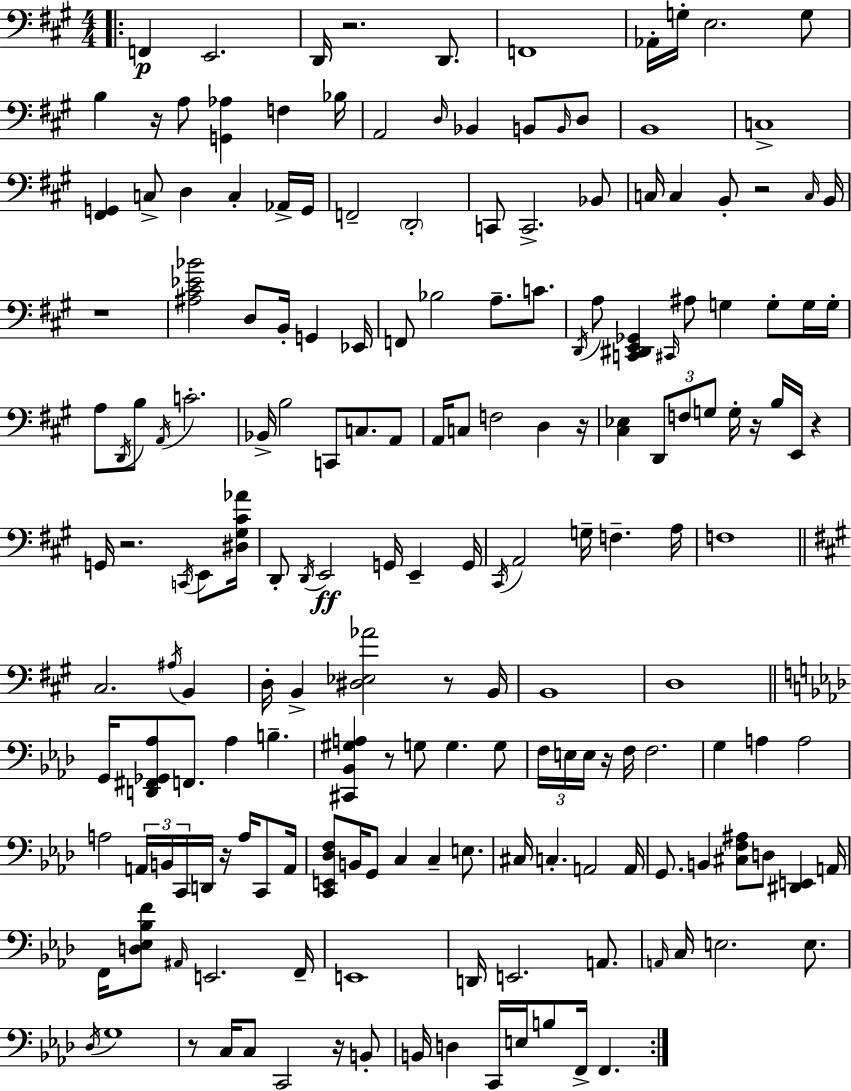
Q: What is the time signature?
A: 4/4